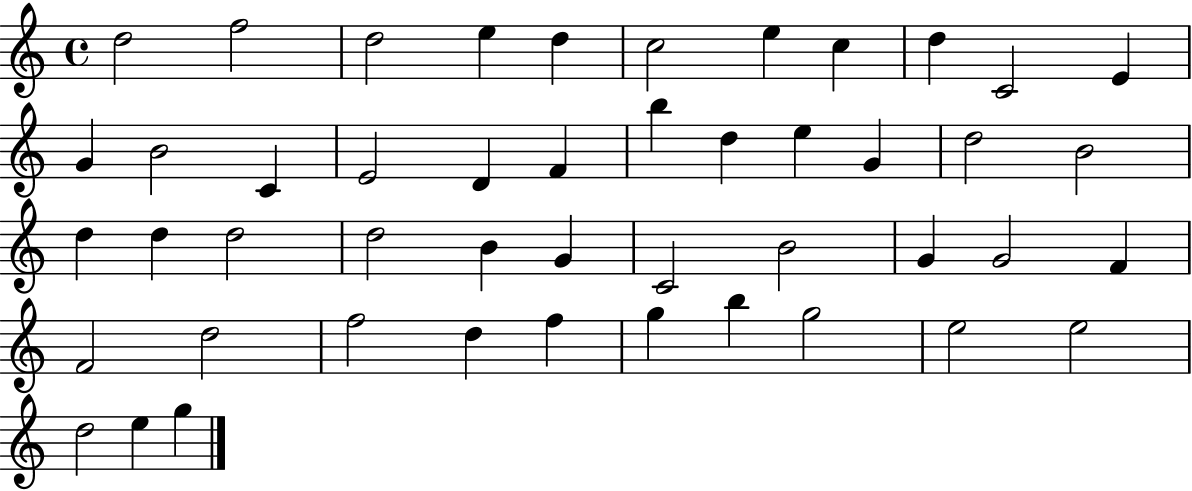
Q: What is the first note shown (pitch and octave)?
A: D5